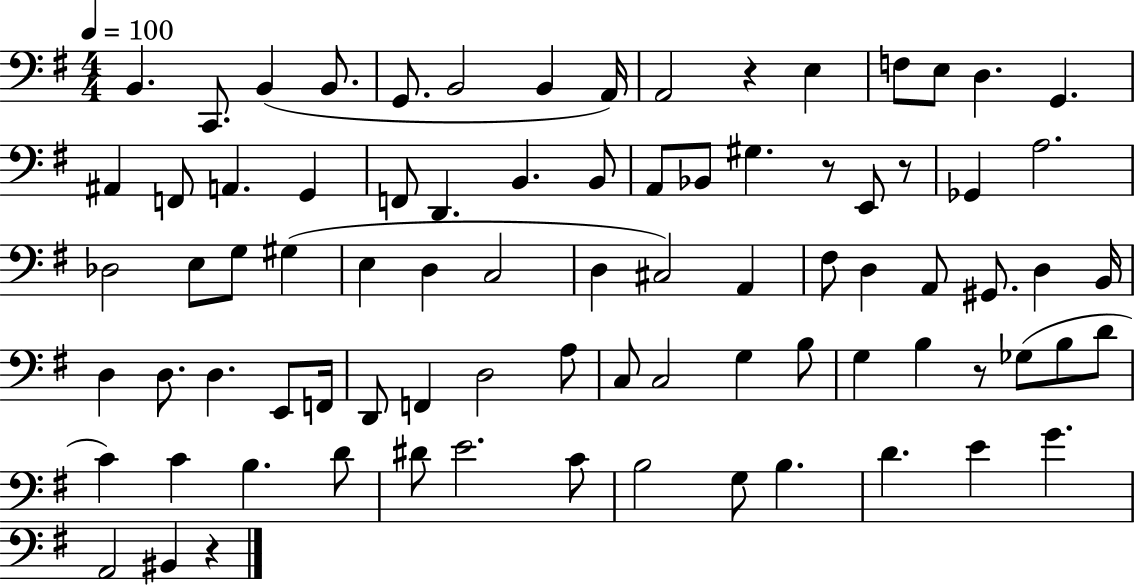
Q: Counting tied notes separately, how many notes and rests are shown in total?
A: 82